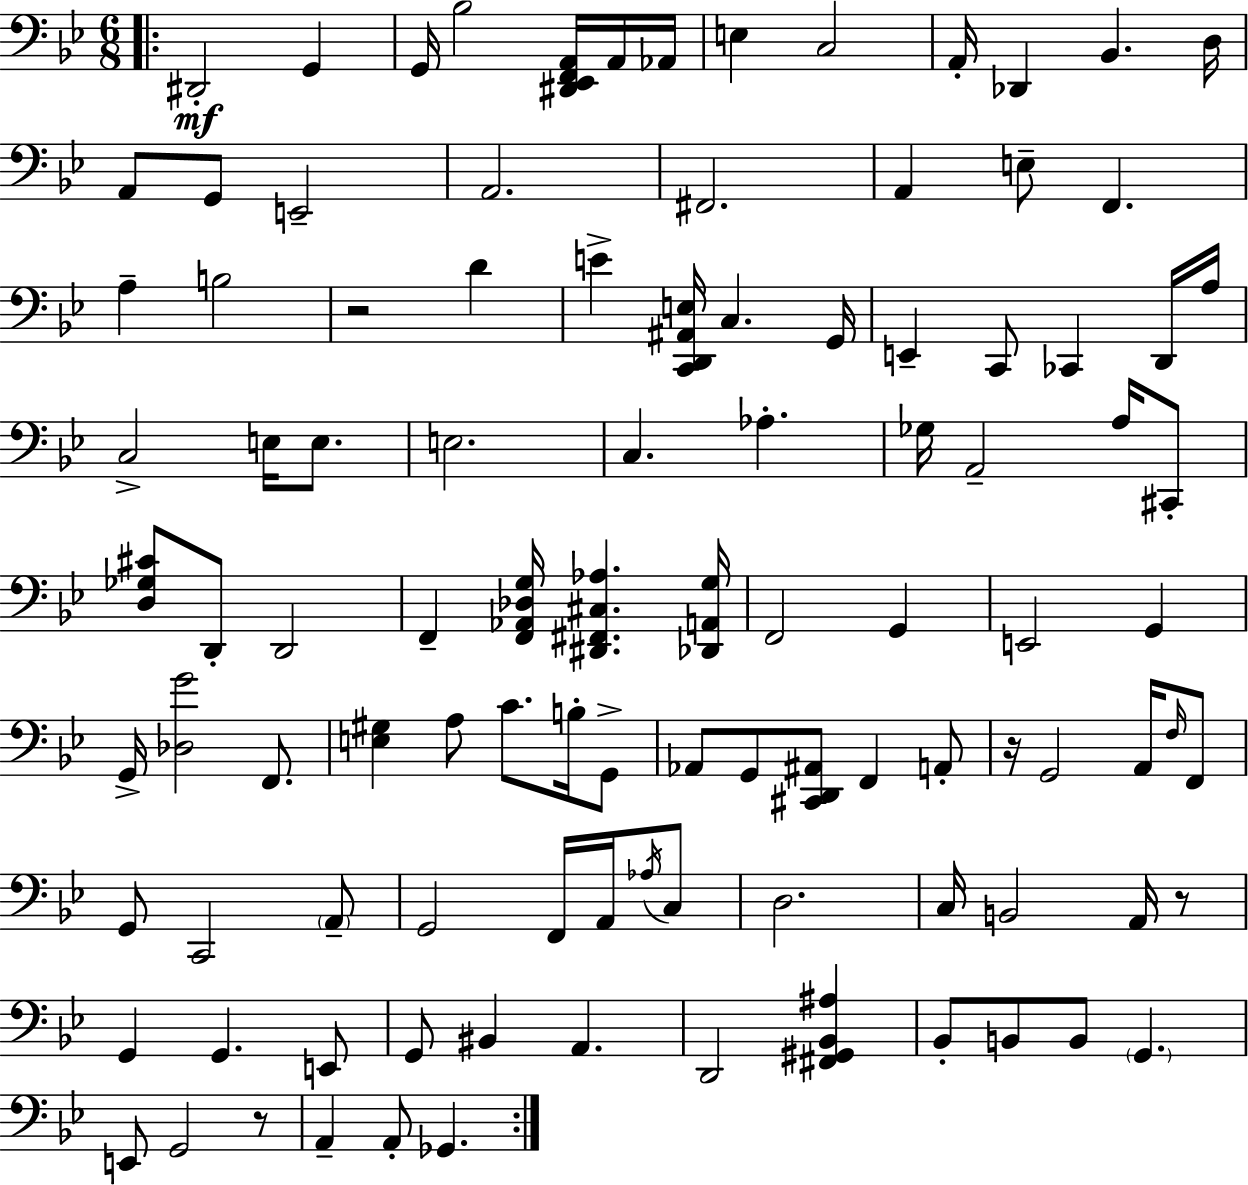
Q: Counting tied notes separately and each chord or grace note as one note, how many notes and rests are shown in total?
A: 104